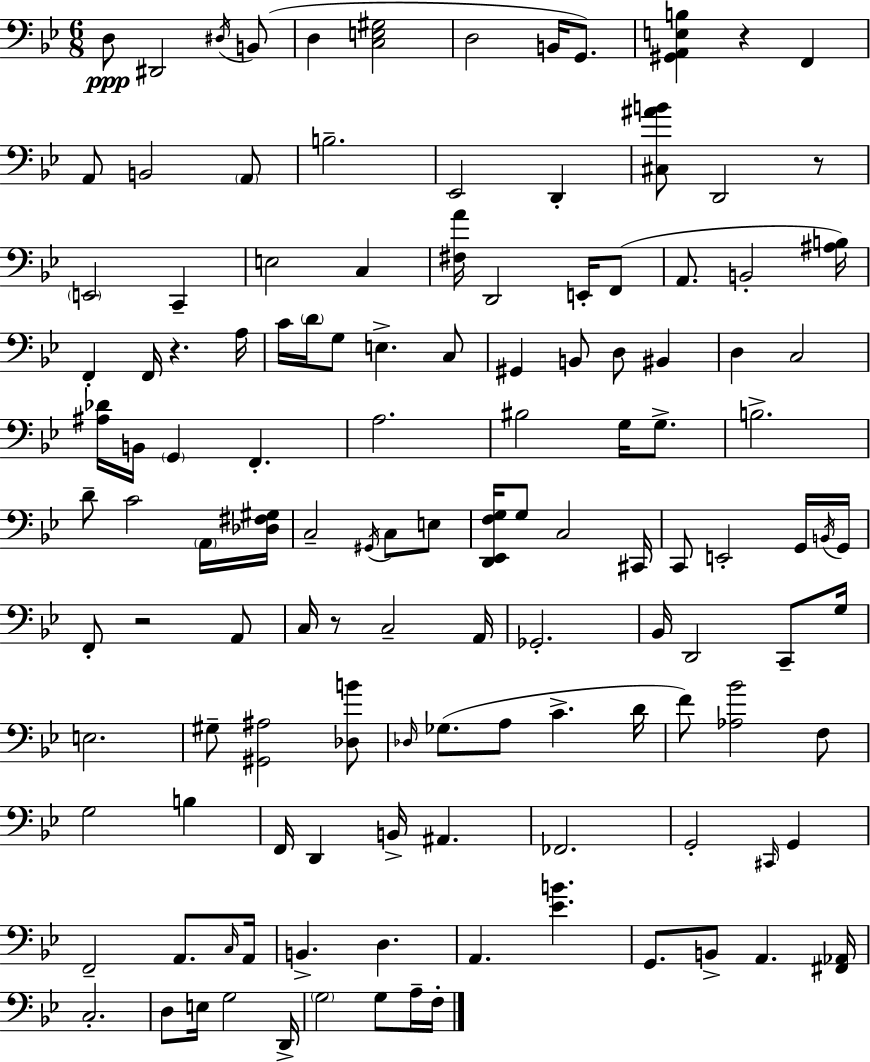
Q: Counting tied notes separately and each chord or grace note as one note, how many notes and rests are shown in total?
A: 128